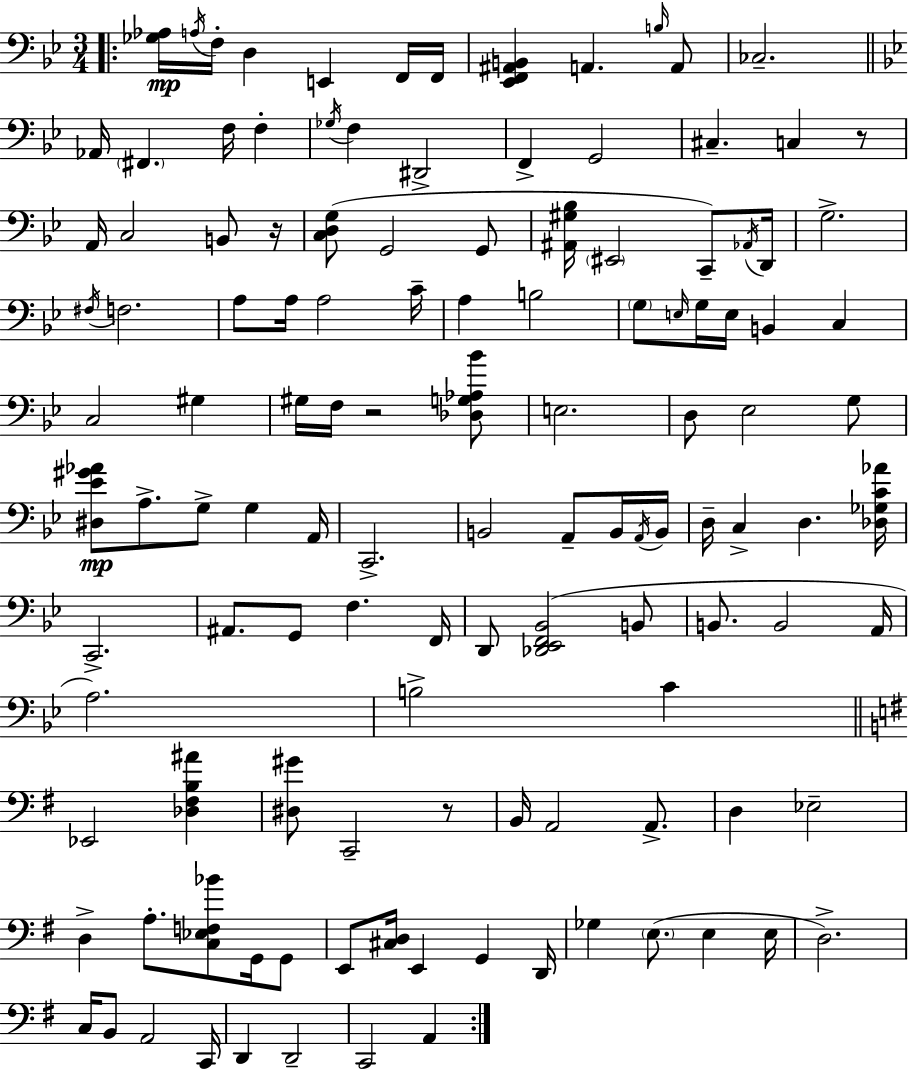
[Gb3,Ab3]/s {A3/s} F3/s D3/q E2/q F2/s F2/s [Eb2,F2,A#2,B2]/q A2/q. {B3/s} A2/e Cb3/h. Ab2/s F#2/q. F3/s F3/q {Gb3/s} F3/q D#2/h F2/q G2/h C#3/q. C3/q R/e A2/s C3/h B2/e R/s [C3,D3,G3]/e G2/h G2/e [A#2,G#3,Bb3]/s E#2/h C2/e {Ab2/s} D2/s G3/h. {F#3/s} F3/h. A3/e A3/s A3/h C4/s A3/q B3/h G3/e {E3/s} G3/s E3/s B2/q C3/q C3/h G#3/q G#3/s F3/s R/h [Db3,G3,Ab3,Bb4]/e E3/h. D3/e Eb3/h G3/e [D#3,Eb4,G#4,Ab4]/e A3/e. G3/e G3/q A2/s C2/h. B2/h A2/e B2/s {A2/s} B2/s D3/s C3/q D3/q. [Db3,Gb3,C4,Ab4]/s C2/h. A#2/e. G2/e F3/q. F2/s D2/e [Db2,Eb2,F2,Bb2]/h B2/e B2/e. B2/h A2/s A3/h. B3/h C4/q Eb2/h [Db3,F#3,B3,A#4]/q [D#3,G#4]/e C2/h R/e B2/s A2/h A2/e. D3/q Eb3/h D3/q A3/e. [C3,Eb3,F3,Bb4]/e G2/s G2/e E2/e [C#3,D3]/s E2/q G2/q D2/s Gb3/q E3/e. E3/q E3/s D3/h. C3/s B2/e A2/h C2/s D2/q D2/h C2/h A2/q